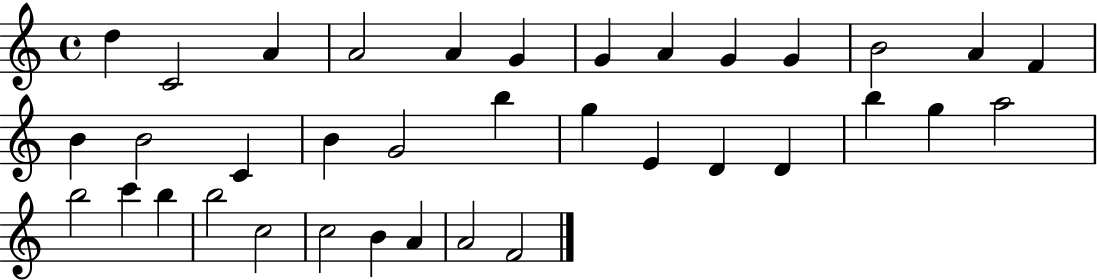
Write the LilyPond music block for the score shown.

{
  \clef treble
  \time 4/4
  \defaultTimeSignature
  \key c \major
  d''4 c'2 a'4 | a'2 a'4 g'4 | g'4 a'4 g'4 g'4 | b'2 a'4 f'4 | \break b'4 b'2 c'4 | b'4 g'2 b''4 | g''4 e'4 d'4 d'4 | b''4 g''4 a''2 | \break b''2 c'''4 b''4 | b''2 c''2 | c''2 b'4 a'4 | a'2 f'2 | \break \bar "|."
}